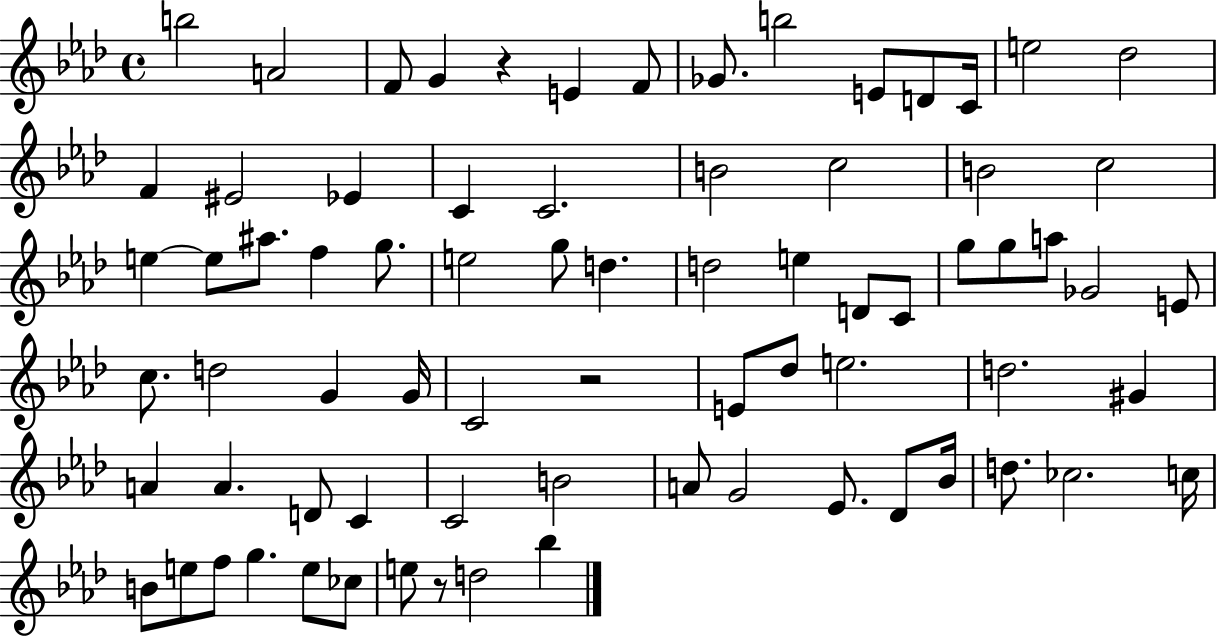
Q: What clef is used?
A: treble